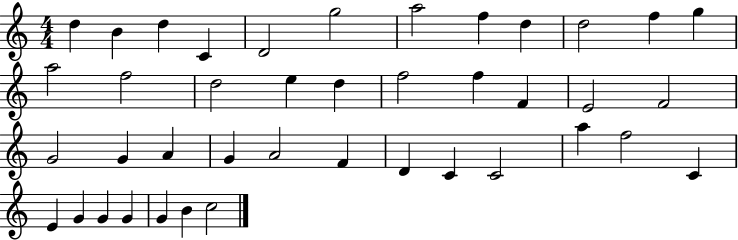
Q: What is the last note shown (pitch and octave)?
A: C5